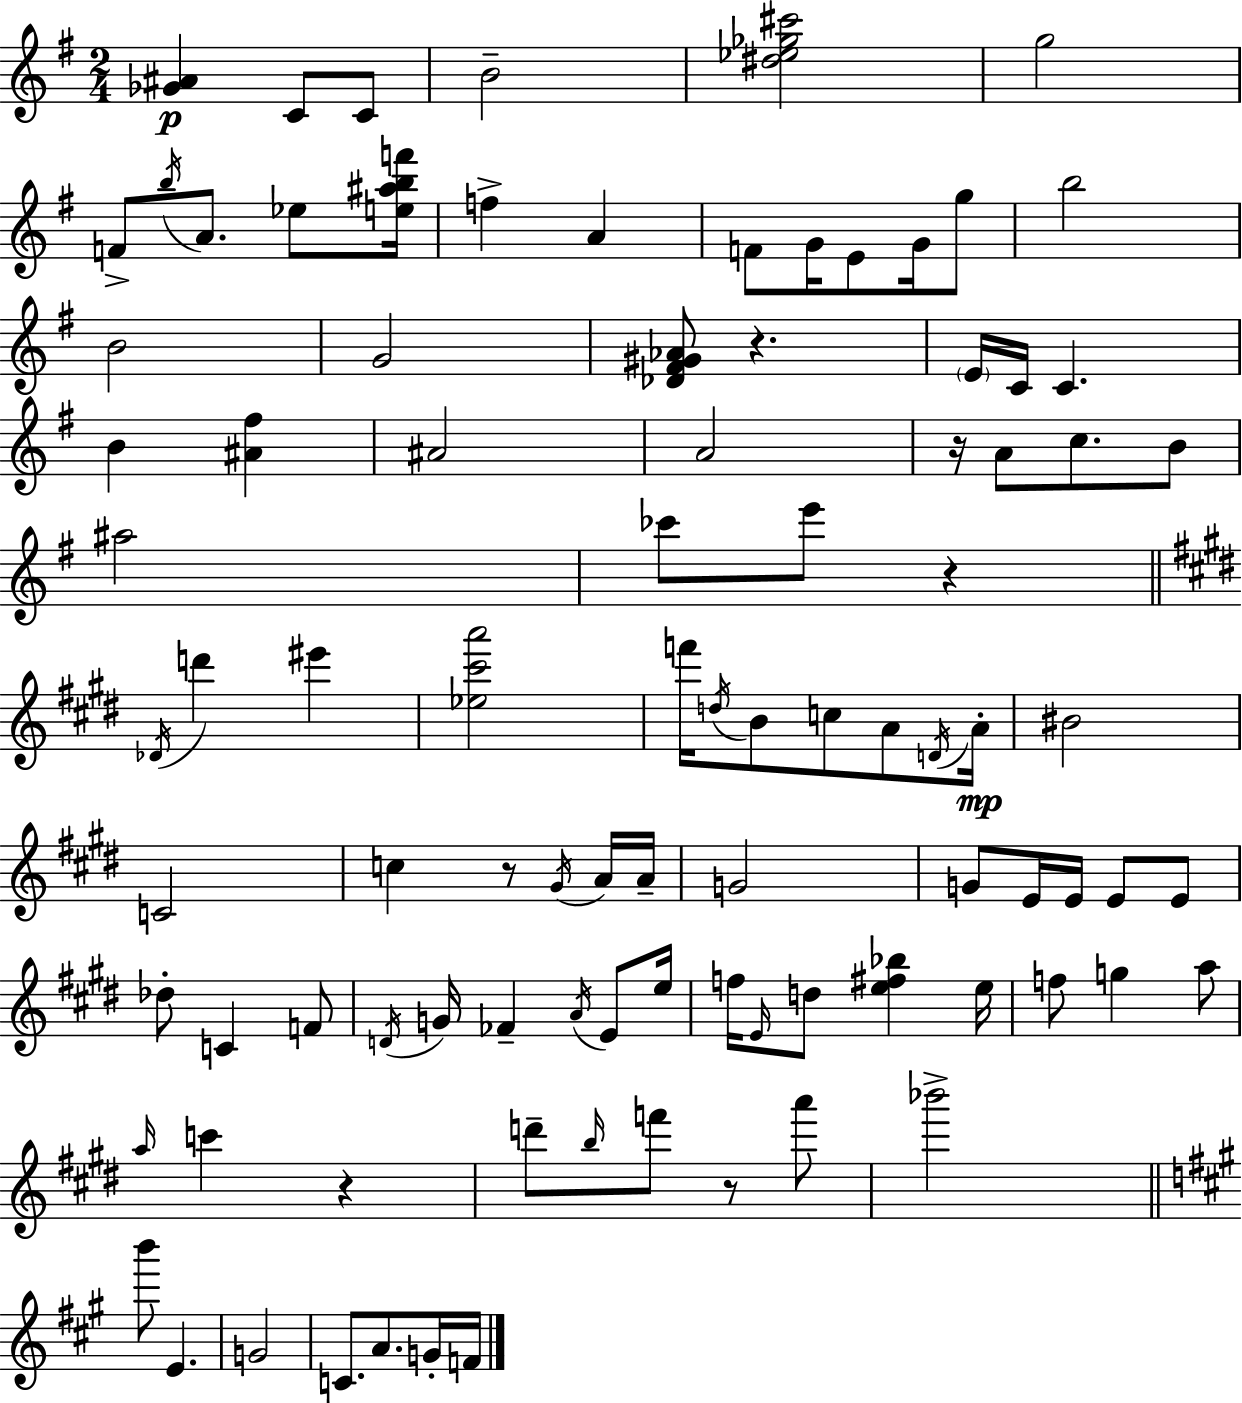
{
  \clef treble
  \numericTimeSignature
  \time 2/4
  \key g \major
  <ges' ais'>4\p c'8 c'8 | b'2-- | <dis'' ees'' ges'' cis'''>2 | g''2 | \break f'8-> \acciaccatura { b''16 } a'8. ees''8 <e'' ais'' b'' f'''>16 | f''4-> a'4 | f'8 g'16 e'8 g'16 g''8 | b''2 | \break b'2 | g'2 | <des' fis' gis' aes'>8 r4. | \parenthesize e'16 c'16 c'4. | \break b'4 <ais' fis''>4 | ais'2 | a'2 | r16 a'8 c''8. b'8 | \break ais''2 | ces'''8 e'''8 r4 | \bar "||" \break \key e \major \acciaccatura { des'16 } d'''4 eis'''4 | <ees'' cis''' a'''>2 | f'''16 \acciaccatura { d''16 } b'8 c''8 a'8 \acciaccatura { d'16 }\mp a'16-. | bis'2 | \break c'2 | c''4 r8 \acciaccatura { gis'16 } a'16 a'16-- | g'2 | g'8 e'16 e'16 e'8 e'8 | \break des''8-. c'4 f'8 | \acciaccatura { d'16 } g'16 fes'4-- \acciaccatura { a'16 } e'8 e''16 | f''16 \grace { e'16 } d''8 <e'' fis'' bes''>4 e''16 | f''8 g''4 a''8 | \break \grace { a''16 } c'''4 r4 | d'''8-- \grace { b''16 } f'''8 r8 a'''8 | bes'''2-> | \bar "||" \break \key a \major b'''8 e'4. | g'2 | c'8. a'8. g'16-. f'16 | \bar "|."
}